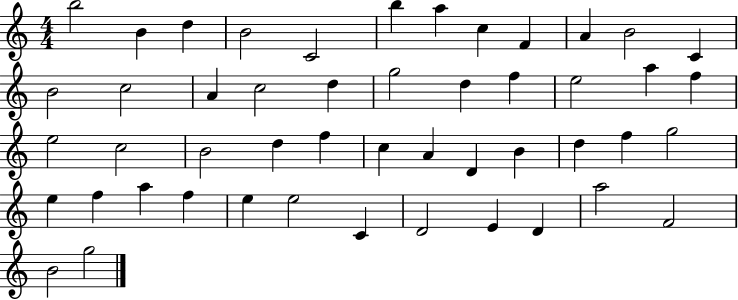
{
  \clef treble
  \numericTimeSignature
  \time 4/4
  \key c \major
  b''2 b'4 d''4 | b'2 c'2 | b''4 a''4 c''4 f'4 | a'4 b'2 c'4 | \break b'2 c''2 | a'4 c''2 d''4 | g''2 d''4 f''4 | e''2 a''4 f''4 | \break e''2 c''2 | b'2 d''4 f''4 | c''4 a'4 d'4 b'4 | d''4 f''4 g''2 | \break e''4 f''4 a''4 f''4 | e''4 e''2 c'4 | d'2 e'4 d'4 | a''2 f'2 | \break b'2 g''2 | \bar "|."
}